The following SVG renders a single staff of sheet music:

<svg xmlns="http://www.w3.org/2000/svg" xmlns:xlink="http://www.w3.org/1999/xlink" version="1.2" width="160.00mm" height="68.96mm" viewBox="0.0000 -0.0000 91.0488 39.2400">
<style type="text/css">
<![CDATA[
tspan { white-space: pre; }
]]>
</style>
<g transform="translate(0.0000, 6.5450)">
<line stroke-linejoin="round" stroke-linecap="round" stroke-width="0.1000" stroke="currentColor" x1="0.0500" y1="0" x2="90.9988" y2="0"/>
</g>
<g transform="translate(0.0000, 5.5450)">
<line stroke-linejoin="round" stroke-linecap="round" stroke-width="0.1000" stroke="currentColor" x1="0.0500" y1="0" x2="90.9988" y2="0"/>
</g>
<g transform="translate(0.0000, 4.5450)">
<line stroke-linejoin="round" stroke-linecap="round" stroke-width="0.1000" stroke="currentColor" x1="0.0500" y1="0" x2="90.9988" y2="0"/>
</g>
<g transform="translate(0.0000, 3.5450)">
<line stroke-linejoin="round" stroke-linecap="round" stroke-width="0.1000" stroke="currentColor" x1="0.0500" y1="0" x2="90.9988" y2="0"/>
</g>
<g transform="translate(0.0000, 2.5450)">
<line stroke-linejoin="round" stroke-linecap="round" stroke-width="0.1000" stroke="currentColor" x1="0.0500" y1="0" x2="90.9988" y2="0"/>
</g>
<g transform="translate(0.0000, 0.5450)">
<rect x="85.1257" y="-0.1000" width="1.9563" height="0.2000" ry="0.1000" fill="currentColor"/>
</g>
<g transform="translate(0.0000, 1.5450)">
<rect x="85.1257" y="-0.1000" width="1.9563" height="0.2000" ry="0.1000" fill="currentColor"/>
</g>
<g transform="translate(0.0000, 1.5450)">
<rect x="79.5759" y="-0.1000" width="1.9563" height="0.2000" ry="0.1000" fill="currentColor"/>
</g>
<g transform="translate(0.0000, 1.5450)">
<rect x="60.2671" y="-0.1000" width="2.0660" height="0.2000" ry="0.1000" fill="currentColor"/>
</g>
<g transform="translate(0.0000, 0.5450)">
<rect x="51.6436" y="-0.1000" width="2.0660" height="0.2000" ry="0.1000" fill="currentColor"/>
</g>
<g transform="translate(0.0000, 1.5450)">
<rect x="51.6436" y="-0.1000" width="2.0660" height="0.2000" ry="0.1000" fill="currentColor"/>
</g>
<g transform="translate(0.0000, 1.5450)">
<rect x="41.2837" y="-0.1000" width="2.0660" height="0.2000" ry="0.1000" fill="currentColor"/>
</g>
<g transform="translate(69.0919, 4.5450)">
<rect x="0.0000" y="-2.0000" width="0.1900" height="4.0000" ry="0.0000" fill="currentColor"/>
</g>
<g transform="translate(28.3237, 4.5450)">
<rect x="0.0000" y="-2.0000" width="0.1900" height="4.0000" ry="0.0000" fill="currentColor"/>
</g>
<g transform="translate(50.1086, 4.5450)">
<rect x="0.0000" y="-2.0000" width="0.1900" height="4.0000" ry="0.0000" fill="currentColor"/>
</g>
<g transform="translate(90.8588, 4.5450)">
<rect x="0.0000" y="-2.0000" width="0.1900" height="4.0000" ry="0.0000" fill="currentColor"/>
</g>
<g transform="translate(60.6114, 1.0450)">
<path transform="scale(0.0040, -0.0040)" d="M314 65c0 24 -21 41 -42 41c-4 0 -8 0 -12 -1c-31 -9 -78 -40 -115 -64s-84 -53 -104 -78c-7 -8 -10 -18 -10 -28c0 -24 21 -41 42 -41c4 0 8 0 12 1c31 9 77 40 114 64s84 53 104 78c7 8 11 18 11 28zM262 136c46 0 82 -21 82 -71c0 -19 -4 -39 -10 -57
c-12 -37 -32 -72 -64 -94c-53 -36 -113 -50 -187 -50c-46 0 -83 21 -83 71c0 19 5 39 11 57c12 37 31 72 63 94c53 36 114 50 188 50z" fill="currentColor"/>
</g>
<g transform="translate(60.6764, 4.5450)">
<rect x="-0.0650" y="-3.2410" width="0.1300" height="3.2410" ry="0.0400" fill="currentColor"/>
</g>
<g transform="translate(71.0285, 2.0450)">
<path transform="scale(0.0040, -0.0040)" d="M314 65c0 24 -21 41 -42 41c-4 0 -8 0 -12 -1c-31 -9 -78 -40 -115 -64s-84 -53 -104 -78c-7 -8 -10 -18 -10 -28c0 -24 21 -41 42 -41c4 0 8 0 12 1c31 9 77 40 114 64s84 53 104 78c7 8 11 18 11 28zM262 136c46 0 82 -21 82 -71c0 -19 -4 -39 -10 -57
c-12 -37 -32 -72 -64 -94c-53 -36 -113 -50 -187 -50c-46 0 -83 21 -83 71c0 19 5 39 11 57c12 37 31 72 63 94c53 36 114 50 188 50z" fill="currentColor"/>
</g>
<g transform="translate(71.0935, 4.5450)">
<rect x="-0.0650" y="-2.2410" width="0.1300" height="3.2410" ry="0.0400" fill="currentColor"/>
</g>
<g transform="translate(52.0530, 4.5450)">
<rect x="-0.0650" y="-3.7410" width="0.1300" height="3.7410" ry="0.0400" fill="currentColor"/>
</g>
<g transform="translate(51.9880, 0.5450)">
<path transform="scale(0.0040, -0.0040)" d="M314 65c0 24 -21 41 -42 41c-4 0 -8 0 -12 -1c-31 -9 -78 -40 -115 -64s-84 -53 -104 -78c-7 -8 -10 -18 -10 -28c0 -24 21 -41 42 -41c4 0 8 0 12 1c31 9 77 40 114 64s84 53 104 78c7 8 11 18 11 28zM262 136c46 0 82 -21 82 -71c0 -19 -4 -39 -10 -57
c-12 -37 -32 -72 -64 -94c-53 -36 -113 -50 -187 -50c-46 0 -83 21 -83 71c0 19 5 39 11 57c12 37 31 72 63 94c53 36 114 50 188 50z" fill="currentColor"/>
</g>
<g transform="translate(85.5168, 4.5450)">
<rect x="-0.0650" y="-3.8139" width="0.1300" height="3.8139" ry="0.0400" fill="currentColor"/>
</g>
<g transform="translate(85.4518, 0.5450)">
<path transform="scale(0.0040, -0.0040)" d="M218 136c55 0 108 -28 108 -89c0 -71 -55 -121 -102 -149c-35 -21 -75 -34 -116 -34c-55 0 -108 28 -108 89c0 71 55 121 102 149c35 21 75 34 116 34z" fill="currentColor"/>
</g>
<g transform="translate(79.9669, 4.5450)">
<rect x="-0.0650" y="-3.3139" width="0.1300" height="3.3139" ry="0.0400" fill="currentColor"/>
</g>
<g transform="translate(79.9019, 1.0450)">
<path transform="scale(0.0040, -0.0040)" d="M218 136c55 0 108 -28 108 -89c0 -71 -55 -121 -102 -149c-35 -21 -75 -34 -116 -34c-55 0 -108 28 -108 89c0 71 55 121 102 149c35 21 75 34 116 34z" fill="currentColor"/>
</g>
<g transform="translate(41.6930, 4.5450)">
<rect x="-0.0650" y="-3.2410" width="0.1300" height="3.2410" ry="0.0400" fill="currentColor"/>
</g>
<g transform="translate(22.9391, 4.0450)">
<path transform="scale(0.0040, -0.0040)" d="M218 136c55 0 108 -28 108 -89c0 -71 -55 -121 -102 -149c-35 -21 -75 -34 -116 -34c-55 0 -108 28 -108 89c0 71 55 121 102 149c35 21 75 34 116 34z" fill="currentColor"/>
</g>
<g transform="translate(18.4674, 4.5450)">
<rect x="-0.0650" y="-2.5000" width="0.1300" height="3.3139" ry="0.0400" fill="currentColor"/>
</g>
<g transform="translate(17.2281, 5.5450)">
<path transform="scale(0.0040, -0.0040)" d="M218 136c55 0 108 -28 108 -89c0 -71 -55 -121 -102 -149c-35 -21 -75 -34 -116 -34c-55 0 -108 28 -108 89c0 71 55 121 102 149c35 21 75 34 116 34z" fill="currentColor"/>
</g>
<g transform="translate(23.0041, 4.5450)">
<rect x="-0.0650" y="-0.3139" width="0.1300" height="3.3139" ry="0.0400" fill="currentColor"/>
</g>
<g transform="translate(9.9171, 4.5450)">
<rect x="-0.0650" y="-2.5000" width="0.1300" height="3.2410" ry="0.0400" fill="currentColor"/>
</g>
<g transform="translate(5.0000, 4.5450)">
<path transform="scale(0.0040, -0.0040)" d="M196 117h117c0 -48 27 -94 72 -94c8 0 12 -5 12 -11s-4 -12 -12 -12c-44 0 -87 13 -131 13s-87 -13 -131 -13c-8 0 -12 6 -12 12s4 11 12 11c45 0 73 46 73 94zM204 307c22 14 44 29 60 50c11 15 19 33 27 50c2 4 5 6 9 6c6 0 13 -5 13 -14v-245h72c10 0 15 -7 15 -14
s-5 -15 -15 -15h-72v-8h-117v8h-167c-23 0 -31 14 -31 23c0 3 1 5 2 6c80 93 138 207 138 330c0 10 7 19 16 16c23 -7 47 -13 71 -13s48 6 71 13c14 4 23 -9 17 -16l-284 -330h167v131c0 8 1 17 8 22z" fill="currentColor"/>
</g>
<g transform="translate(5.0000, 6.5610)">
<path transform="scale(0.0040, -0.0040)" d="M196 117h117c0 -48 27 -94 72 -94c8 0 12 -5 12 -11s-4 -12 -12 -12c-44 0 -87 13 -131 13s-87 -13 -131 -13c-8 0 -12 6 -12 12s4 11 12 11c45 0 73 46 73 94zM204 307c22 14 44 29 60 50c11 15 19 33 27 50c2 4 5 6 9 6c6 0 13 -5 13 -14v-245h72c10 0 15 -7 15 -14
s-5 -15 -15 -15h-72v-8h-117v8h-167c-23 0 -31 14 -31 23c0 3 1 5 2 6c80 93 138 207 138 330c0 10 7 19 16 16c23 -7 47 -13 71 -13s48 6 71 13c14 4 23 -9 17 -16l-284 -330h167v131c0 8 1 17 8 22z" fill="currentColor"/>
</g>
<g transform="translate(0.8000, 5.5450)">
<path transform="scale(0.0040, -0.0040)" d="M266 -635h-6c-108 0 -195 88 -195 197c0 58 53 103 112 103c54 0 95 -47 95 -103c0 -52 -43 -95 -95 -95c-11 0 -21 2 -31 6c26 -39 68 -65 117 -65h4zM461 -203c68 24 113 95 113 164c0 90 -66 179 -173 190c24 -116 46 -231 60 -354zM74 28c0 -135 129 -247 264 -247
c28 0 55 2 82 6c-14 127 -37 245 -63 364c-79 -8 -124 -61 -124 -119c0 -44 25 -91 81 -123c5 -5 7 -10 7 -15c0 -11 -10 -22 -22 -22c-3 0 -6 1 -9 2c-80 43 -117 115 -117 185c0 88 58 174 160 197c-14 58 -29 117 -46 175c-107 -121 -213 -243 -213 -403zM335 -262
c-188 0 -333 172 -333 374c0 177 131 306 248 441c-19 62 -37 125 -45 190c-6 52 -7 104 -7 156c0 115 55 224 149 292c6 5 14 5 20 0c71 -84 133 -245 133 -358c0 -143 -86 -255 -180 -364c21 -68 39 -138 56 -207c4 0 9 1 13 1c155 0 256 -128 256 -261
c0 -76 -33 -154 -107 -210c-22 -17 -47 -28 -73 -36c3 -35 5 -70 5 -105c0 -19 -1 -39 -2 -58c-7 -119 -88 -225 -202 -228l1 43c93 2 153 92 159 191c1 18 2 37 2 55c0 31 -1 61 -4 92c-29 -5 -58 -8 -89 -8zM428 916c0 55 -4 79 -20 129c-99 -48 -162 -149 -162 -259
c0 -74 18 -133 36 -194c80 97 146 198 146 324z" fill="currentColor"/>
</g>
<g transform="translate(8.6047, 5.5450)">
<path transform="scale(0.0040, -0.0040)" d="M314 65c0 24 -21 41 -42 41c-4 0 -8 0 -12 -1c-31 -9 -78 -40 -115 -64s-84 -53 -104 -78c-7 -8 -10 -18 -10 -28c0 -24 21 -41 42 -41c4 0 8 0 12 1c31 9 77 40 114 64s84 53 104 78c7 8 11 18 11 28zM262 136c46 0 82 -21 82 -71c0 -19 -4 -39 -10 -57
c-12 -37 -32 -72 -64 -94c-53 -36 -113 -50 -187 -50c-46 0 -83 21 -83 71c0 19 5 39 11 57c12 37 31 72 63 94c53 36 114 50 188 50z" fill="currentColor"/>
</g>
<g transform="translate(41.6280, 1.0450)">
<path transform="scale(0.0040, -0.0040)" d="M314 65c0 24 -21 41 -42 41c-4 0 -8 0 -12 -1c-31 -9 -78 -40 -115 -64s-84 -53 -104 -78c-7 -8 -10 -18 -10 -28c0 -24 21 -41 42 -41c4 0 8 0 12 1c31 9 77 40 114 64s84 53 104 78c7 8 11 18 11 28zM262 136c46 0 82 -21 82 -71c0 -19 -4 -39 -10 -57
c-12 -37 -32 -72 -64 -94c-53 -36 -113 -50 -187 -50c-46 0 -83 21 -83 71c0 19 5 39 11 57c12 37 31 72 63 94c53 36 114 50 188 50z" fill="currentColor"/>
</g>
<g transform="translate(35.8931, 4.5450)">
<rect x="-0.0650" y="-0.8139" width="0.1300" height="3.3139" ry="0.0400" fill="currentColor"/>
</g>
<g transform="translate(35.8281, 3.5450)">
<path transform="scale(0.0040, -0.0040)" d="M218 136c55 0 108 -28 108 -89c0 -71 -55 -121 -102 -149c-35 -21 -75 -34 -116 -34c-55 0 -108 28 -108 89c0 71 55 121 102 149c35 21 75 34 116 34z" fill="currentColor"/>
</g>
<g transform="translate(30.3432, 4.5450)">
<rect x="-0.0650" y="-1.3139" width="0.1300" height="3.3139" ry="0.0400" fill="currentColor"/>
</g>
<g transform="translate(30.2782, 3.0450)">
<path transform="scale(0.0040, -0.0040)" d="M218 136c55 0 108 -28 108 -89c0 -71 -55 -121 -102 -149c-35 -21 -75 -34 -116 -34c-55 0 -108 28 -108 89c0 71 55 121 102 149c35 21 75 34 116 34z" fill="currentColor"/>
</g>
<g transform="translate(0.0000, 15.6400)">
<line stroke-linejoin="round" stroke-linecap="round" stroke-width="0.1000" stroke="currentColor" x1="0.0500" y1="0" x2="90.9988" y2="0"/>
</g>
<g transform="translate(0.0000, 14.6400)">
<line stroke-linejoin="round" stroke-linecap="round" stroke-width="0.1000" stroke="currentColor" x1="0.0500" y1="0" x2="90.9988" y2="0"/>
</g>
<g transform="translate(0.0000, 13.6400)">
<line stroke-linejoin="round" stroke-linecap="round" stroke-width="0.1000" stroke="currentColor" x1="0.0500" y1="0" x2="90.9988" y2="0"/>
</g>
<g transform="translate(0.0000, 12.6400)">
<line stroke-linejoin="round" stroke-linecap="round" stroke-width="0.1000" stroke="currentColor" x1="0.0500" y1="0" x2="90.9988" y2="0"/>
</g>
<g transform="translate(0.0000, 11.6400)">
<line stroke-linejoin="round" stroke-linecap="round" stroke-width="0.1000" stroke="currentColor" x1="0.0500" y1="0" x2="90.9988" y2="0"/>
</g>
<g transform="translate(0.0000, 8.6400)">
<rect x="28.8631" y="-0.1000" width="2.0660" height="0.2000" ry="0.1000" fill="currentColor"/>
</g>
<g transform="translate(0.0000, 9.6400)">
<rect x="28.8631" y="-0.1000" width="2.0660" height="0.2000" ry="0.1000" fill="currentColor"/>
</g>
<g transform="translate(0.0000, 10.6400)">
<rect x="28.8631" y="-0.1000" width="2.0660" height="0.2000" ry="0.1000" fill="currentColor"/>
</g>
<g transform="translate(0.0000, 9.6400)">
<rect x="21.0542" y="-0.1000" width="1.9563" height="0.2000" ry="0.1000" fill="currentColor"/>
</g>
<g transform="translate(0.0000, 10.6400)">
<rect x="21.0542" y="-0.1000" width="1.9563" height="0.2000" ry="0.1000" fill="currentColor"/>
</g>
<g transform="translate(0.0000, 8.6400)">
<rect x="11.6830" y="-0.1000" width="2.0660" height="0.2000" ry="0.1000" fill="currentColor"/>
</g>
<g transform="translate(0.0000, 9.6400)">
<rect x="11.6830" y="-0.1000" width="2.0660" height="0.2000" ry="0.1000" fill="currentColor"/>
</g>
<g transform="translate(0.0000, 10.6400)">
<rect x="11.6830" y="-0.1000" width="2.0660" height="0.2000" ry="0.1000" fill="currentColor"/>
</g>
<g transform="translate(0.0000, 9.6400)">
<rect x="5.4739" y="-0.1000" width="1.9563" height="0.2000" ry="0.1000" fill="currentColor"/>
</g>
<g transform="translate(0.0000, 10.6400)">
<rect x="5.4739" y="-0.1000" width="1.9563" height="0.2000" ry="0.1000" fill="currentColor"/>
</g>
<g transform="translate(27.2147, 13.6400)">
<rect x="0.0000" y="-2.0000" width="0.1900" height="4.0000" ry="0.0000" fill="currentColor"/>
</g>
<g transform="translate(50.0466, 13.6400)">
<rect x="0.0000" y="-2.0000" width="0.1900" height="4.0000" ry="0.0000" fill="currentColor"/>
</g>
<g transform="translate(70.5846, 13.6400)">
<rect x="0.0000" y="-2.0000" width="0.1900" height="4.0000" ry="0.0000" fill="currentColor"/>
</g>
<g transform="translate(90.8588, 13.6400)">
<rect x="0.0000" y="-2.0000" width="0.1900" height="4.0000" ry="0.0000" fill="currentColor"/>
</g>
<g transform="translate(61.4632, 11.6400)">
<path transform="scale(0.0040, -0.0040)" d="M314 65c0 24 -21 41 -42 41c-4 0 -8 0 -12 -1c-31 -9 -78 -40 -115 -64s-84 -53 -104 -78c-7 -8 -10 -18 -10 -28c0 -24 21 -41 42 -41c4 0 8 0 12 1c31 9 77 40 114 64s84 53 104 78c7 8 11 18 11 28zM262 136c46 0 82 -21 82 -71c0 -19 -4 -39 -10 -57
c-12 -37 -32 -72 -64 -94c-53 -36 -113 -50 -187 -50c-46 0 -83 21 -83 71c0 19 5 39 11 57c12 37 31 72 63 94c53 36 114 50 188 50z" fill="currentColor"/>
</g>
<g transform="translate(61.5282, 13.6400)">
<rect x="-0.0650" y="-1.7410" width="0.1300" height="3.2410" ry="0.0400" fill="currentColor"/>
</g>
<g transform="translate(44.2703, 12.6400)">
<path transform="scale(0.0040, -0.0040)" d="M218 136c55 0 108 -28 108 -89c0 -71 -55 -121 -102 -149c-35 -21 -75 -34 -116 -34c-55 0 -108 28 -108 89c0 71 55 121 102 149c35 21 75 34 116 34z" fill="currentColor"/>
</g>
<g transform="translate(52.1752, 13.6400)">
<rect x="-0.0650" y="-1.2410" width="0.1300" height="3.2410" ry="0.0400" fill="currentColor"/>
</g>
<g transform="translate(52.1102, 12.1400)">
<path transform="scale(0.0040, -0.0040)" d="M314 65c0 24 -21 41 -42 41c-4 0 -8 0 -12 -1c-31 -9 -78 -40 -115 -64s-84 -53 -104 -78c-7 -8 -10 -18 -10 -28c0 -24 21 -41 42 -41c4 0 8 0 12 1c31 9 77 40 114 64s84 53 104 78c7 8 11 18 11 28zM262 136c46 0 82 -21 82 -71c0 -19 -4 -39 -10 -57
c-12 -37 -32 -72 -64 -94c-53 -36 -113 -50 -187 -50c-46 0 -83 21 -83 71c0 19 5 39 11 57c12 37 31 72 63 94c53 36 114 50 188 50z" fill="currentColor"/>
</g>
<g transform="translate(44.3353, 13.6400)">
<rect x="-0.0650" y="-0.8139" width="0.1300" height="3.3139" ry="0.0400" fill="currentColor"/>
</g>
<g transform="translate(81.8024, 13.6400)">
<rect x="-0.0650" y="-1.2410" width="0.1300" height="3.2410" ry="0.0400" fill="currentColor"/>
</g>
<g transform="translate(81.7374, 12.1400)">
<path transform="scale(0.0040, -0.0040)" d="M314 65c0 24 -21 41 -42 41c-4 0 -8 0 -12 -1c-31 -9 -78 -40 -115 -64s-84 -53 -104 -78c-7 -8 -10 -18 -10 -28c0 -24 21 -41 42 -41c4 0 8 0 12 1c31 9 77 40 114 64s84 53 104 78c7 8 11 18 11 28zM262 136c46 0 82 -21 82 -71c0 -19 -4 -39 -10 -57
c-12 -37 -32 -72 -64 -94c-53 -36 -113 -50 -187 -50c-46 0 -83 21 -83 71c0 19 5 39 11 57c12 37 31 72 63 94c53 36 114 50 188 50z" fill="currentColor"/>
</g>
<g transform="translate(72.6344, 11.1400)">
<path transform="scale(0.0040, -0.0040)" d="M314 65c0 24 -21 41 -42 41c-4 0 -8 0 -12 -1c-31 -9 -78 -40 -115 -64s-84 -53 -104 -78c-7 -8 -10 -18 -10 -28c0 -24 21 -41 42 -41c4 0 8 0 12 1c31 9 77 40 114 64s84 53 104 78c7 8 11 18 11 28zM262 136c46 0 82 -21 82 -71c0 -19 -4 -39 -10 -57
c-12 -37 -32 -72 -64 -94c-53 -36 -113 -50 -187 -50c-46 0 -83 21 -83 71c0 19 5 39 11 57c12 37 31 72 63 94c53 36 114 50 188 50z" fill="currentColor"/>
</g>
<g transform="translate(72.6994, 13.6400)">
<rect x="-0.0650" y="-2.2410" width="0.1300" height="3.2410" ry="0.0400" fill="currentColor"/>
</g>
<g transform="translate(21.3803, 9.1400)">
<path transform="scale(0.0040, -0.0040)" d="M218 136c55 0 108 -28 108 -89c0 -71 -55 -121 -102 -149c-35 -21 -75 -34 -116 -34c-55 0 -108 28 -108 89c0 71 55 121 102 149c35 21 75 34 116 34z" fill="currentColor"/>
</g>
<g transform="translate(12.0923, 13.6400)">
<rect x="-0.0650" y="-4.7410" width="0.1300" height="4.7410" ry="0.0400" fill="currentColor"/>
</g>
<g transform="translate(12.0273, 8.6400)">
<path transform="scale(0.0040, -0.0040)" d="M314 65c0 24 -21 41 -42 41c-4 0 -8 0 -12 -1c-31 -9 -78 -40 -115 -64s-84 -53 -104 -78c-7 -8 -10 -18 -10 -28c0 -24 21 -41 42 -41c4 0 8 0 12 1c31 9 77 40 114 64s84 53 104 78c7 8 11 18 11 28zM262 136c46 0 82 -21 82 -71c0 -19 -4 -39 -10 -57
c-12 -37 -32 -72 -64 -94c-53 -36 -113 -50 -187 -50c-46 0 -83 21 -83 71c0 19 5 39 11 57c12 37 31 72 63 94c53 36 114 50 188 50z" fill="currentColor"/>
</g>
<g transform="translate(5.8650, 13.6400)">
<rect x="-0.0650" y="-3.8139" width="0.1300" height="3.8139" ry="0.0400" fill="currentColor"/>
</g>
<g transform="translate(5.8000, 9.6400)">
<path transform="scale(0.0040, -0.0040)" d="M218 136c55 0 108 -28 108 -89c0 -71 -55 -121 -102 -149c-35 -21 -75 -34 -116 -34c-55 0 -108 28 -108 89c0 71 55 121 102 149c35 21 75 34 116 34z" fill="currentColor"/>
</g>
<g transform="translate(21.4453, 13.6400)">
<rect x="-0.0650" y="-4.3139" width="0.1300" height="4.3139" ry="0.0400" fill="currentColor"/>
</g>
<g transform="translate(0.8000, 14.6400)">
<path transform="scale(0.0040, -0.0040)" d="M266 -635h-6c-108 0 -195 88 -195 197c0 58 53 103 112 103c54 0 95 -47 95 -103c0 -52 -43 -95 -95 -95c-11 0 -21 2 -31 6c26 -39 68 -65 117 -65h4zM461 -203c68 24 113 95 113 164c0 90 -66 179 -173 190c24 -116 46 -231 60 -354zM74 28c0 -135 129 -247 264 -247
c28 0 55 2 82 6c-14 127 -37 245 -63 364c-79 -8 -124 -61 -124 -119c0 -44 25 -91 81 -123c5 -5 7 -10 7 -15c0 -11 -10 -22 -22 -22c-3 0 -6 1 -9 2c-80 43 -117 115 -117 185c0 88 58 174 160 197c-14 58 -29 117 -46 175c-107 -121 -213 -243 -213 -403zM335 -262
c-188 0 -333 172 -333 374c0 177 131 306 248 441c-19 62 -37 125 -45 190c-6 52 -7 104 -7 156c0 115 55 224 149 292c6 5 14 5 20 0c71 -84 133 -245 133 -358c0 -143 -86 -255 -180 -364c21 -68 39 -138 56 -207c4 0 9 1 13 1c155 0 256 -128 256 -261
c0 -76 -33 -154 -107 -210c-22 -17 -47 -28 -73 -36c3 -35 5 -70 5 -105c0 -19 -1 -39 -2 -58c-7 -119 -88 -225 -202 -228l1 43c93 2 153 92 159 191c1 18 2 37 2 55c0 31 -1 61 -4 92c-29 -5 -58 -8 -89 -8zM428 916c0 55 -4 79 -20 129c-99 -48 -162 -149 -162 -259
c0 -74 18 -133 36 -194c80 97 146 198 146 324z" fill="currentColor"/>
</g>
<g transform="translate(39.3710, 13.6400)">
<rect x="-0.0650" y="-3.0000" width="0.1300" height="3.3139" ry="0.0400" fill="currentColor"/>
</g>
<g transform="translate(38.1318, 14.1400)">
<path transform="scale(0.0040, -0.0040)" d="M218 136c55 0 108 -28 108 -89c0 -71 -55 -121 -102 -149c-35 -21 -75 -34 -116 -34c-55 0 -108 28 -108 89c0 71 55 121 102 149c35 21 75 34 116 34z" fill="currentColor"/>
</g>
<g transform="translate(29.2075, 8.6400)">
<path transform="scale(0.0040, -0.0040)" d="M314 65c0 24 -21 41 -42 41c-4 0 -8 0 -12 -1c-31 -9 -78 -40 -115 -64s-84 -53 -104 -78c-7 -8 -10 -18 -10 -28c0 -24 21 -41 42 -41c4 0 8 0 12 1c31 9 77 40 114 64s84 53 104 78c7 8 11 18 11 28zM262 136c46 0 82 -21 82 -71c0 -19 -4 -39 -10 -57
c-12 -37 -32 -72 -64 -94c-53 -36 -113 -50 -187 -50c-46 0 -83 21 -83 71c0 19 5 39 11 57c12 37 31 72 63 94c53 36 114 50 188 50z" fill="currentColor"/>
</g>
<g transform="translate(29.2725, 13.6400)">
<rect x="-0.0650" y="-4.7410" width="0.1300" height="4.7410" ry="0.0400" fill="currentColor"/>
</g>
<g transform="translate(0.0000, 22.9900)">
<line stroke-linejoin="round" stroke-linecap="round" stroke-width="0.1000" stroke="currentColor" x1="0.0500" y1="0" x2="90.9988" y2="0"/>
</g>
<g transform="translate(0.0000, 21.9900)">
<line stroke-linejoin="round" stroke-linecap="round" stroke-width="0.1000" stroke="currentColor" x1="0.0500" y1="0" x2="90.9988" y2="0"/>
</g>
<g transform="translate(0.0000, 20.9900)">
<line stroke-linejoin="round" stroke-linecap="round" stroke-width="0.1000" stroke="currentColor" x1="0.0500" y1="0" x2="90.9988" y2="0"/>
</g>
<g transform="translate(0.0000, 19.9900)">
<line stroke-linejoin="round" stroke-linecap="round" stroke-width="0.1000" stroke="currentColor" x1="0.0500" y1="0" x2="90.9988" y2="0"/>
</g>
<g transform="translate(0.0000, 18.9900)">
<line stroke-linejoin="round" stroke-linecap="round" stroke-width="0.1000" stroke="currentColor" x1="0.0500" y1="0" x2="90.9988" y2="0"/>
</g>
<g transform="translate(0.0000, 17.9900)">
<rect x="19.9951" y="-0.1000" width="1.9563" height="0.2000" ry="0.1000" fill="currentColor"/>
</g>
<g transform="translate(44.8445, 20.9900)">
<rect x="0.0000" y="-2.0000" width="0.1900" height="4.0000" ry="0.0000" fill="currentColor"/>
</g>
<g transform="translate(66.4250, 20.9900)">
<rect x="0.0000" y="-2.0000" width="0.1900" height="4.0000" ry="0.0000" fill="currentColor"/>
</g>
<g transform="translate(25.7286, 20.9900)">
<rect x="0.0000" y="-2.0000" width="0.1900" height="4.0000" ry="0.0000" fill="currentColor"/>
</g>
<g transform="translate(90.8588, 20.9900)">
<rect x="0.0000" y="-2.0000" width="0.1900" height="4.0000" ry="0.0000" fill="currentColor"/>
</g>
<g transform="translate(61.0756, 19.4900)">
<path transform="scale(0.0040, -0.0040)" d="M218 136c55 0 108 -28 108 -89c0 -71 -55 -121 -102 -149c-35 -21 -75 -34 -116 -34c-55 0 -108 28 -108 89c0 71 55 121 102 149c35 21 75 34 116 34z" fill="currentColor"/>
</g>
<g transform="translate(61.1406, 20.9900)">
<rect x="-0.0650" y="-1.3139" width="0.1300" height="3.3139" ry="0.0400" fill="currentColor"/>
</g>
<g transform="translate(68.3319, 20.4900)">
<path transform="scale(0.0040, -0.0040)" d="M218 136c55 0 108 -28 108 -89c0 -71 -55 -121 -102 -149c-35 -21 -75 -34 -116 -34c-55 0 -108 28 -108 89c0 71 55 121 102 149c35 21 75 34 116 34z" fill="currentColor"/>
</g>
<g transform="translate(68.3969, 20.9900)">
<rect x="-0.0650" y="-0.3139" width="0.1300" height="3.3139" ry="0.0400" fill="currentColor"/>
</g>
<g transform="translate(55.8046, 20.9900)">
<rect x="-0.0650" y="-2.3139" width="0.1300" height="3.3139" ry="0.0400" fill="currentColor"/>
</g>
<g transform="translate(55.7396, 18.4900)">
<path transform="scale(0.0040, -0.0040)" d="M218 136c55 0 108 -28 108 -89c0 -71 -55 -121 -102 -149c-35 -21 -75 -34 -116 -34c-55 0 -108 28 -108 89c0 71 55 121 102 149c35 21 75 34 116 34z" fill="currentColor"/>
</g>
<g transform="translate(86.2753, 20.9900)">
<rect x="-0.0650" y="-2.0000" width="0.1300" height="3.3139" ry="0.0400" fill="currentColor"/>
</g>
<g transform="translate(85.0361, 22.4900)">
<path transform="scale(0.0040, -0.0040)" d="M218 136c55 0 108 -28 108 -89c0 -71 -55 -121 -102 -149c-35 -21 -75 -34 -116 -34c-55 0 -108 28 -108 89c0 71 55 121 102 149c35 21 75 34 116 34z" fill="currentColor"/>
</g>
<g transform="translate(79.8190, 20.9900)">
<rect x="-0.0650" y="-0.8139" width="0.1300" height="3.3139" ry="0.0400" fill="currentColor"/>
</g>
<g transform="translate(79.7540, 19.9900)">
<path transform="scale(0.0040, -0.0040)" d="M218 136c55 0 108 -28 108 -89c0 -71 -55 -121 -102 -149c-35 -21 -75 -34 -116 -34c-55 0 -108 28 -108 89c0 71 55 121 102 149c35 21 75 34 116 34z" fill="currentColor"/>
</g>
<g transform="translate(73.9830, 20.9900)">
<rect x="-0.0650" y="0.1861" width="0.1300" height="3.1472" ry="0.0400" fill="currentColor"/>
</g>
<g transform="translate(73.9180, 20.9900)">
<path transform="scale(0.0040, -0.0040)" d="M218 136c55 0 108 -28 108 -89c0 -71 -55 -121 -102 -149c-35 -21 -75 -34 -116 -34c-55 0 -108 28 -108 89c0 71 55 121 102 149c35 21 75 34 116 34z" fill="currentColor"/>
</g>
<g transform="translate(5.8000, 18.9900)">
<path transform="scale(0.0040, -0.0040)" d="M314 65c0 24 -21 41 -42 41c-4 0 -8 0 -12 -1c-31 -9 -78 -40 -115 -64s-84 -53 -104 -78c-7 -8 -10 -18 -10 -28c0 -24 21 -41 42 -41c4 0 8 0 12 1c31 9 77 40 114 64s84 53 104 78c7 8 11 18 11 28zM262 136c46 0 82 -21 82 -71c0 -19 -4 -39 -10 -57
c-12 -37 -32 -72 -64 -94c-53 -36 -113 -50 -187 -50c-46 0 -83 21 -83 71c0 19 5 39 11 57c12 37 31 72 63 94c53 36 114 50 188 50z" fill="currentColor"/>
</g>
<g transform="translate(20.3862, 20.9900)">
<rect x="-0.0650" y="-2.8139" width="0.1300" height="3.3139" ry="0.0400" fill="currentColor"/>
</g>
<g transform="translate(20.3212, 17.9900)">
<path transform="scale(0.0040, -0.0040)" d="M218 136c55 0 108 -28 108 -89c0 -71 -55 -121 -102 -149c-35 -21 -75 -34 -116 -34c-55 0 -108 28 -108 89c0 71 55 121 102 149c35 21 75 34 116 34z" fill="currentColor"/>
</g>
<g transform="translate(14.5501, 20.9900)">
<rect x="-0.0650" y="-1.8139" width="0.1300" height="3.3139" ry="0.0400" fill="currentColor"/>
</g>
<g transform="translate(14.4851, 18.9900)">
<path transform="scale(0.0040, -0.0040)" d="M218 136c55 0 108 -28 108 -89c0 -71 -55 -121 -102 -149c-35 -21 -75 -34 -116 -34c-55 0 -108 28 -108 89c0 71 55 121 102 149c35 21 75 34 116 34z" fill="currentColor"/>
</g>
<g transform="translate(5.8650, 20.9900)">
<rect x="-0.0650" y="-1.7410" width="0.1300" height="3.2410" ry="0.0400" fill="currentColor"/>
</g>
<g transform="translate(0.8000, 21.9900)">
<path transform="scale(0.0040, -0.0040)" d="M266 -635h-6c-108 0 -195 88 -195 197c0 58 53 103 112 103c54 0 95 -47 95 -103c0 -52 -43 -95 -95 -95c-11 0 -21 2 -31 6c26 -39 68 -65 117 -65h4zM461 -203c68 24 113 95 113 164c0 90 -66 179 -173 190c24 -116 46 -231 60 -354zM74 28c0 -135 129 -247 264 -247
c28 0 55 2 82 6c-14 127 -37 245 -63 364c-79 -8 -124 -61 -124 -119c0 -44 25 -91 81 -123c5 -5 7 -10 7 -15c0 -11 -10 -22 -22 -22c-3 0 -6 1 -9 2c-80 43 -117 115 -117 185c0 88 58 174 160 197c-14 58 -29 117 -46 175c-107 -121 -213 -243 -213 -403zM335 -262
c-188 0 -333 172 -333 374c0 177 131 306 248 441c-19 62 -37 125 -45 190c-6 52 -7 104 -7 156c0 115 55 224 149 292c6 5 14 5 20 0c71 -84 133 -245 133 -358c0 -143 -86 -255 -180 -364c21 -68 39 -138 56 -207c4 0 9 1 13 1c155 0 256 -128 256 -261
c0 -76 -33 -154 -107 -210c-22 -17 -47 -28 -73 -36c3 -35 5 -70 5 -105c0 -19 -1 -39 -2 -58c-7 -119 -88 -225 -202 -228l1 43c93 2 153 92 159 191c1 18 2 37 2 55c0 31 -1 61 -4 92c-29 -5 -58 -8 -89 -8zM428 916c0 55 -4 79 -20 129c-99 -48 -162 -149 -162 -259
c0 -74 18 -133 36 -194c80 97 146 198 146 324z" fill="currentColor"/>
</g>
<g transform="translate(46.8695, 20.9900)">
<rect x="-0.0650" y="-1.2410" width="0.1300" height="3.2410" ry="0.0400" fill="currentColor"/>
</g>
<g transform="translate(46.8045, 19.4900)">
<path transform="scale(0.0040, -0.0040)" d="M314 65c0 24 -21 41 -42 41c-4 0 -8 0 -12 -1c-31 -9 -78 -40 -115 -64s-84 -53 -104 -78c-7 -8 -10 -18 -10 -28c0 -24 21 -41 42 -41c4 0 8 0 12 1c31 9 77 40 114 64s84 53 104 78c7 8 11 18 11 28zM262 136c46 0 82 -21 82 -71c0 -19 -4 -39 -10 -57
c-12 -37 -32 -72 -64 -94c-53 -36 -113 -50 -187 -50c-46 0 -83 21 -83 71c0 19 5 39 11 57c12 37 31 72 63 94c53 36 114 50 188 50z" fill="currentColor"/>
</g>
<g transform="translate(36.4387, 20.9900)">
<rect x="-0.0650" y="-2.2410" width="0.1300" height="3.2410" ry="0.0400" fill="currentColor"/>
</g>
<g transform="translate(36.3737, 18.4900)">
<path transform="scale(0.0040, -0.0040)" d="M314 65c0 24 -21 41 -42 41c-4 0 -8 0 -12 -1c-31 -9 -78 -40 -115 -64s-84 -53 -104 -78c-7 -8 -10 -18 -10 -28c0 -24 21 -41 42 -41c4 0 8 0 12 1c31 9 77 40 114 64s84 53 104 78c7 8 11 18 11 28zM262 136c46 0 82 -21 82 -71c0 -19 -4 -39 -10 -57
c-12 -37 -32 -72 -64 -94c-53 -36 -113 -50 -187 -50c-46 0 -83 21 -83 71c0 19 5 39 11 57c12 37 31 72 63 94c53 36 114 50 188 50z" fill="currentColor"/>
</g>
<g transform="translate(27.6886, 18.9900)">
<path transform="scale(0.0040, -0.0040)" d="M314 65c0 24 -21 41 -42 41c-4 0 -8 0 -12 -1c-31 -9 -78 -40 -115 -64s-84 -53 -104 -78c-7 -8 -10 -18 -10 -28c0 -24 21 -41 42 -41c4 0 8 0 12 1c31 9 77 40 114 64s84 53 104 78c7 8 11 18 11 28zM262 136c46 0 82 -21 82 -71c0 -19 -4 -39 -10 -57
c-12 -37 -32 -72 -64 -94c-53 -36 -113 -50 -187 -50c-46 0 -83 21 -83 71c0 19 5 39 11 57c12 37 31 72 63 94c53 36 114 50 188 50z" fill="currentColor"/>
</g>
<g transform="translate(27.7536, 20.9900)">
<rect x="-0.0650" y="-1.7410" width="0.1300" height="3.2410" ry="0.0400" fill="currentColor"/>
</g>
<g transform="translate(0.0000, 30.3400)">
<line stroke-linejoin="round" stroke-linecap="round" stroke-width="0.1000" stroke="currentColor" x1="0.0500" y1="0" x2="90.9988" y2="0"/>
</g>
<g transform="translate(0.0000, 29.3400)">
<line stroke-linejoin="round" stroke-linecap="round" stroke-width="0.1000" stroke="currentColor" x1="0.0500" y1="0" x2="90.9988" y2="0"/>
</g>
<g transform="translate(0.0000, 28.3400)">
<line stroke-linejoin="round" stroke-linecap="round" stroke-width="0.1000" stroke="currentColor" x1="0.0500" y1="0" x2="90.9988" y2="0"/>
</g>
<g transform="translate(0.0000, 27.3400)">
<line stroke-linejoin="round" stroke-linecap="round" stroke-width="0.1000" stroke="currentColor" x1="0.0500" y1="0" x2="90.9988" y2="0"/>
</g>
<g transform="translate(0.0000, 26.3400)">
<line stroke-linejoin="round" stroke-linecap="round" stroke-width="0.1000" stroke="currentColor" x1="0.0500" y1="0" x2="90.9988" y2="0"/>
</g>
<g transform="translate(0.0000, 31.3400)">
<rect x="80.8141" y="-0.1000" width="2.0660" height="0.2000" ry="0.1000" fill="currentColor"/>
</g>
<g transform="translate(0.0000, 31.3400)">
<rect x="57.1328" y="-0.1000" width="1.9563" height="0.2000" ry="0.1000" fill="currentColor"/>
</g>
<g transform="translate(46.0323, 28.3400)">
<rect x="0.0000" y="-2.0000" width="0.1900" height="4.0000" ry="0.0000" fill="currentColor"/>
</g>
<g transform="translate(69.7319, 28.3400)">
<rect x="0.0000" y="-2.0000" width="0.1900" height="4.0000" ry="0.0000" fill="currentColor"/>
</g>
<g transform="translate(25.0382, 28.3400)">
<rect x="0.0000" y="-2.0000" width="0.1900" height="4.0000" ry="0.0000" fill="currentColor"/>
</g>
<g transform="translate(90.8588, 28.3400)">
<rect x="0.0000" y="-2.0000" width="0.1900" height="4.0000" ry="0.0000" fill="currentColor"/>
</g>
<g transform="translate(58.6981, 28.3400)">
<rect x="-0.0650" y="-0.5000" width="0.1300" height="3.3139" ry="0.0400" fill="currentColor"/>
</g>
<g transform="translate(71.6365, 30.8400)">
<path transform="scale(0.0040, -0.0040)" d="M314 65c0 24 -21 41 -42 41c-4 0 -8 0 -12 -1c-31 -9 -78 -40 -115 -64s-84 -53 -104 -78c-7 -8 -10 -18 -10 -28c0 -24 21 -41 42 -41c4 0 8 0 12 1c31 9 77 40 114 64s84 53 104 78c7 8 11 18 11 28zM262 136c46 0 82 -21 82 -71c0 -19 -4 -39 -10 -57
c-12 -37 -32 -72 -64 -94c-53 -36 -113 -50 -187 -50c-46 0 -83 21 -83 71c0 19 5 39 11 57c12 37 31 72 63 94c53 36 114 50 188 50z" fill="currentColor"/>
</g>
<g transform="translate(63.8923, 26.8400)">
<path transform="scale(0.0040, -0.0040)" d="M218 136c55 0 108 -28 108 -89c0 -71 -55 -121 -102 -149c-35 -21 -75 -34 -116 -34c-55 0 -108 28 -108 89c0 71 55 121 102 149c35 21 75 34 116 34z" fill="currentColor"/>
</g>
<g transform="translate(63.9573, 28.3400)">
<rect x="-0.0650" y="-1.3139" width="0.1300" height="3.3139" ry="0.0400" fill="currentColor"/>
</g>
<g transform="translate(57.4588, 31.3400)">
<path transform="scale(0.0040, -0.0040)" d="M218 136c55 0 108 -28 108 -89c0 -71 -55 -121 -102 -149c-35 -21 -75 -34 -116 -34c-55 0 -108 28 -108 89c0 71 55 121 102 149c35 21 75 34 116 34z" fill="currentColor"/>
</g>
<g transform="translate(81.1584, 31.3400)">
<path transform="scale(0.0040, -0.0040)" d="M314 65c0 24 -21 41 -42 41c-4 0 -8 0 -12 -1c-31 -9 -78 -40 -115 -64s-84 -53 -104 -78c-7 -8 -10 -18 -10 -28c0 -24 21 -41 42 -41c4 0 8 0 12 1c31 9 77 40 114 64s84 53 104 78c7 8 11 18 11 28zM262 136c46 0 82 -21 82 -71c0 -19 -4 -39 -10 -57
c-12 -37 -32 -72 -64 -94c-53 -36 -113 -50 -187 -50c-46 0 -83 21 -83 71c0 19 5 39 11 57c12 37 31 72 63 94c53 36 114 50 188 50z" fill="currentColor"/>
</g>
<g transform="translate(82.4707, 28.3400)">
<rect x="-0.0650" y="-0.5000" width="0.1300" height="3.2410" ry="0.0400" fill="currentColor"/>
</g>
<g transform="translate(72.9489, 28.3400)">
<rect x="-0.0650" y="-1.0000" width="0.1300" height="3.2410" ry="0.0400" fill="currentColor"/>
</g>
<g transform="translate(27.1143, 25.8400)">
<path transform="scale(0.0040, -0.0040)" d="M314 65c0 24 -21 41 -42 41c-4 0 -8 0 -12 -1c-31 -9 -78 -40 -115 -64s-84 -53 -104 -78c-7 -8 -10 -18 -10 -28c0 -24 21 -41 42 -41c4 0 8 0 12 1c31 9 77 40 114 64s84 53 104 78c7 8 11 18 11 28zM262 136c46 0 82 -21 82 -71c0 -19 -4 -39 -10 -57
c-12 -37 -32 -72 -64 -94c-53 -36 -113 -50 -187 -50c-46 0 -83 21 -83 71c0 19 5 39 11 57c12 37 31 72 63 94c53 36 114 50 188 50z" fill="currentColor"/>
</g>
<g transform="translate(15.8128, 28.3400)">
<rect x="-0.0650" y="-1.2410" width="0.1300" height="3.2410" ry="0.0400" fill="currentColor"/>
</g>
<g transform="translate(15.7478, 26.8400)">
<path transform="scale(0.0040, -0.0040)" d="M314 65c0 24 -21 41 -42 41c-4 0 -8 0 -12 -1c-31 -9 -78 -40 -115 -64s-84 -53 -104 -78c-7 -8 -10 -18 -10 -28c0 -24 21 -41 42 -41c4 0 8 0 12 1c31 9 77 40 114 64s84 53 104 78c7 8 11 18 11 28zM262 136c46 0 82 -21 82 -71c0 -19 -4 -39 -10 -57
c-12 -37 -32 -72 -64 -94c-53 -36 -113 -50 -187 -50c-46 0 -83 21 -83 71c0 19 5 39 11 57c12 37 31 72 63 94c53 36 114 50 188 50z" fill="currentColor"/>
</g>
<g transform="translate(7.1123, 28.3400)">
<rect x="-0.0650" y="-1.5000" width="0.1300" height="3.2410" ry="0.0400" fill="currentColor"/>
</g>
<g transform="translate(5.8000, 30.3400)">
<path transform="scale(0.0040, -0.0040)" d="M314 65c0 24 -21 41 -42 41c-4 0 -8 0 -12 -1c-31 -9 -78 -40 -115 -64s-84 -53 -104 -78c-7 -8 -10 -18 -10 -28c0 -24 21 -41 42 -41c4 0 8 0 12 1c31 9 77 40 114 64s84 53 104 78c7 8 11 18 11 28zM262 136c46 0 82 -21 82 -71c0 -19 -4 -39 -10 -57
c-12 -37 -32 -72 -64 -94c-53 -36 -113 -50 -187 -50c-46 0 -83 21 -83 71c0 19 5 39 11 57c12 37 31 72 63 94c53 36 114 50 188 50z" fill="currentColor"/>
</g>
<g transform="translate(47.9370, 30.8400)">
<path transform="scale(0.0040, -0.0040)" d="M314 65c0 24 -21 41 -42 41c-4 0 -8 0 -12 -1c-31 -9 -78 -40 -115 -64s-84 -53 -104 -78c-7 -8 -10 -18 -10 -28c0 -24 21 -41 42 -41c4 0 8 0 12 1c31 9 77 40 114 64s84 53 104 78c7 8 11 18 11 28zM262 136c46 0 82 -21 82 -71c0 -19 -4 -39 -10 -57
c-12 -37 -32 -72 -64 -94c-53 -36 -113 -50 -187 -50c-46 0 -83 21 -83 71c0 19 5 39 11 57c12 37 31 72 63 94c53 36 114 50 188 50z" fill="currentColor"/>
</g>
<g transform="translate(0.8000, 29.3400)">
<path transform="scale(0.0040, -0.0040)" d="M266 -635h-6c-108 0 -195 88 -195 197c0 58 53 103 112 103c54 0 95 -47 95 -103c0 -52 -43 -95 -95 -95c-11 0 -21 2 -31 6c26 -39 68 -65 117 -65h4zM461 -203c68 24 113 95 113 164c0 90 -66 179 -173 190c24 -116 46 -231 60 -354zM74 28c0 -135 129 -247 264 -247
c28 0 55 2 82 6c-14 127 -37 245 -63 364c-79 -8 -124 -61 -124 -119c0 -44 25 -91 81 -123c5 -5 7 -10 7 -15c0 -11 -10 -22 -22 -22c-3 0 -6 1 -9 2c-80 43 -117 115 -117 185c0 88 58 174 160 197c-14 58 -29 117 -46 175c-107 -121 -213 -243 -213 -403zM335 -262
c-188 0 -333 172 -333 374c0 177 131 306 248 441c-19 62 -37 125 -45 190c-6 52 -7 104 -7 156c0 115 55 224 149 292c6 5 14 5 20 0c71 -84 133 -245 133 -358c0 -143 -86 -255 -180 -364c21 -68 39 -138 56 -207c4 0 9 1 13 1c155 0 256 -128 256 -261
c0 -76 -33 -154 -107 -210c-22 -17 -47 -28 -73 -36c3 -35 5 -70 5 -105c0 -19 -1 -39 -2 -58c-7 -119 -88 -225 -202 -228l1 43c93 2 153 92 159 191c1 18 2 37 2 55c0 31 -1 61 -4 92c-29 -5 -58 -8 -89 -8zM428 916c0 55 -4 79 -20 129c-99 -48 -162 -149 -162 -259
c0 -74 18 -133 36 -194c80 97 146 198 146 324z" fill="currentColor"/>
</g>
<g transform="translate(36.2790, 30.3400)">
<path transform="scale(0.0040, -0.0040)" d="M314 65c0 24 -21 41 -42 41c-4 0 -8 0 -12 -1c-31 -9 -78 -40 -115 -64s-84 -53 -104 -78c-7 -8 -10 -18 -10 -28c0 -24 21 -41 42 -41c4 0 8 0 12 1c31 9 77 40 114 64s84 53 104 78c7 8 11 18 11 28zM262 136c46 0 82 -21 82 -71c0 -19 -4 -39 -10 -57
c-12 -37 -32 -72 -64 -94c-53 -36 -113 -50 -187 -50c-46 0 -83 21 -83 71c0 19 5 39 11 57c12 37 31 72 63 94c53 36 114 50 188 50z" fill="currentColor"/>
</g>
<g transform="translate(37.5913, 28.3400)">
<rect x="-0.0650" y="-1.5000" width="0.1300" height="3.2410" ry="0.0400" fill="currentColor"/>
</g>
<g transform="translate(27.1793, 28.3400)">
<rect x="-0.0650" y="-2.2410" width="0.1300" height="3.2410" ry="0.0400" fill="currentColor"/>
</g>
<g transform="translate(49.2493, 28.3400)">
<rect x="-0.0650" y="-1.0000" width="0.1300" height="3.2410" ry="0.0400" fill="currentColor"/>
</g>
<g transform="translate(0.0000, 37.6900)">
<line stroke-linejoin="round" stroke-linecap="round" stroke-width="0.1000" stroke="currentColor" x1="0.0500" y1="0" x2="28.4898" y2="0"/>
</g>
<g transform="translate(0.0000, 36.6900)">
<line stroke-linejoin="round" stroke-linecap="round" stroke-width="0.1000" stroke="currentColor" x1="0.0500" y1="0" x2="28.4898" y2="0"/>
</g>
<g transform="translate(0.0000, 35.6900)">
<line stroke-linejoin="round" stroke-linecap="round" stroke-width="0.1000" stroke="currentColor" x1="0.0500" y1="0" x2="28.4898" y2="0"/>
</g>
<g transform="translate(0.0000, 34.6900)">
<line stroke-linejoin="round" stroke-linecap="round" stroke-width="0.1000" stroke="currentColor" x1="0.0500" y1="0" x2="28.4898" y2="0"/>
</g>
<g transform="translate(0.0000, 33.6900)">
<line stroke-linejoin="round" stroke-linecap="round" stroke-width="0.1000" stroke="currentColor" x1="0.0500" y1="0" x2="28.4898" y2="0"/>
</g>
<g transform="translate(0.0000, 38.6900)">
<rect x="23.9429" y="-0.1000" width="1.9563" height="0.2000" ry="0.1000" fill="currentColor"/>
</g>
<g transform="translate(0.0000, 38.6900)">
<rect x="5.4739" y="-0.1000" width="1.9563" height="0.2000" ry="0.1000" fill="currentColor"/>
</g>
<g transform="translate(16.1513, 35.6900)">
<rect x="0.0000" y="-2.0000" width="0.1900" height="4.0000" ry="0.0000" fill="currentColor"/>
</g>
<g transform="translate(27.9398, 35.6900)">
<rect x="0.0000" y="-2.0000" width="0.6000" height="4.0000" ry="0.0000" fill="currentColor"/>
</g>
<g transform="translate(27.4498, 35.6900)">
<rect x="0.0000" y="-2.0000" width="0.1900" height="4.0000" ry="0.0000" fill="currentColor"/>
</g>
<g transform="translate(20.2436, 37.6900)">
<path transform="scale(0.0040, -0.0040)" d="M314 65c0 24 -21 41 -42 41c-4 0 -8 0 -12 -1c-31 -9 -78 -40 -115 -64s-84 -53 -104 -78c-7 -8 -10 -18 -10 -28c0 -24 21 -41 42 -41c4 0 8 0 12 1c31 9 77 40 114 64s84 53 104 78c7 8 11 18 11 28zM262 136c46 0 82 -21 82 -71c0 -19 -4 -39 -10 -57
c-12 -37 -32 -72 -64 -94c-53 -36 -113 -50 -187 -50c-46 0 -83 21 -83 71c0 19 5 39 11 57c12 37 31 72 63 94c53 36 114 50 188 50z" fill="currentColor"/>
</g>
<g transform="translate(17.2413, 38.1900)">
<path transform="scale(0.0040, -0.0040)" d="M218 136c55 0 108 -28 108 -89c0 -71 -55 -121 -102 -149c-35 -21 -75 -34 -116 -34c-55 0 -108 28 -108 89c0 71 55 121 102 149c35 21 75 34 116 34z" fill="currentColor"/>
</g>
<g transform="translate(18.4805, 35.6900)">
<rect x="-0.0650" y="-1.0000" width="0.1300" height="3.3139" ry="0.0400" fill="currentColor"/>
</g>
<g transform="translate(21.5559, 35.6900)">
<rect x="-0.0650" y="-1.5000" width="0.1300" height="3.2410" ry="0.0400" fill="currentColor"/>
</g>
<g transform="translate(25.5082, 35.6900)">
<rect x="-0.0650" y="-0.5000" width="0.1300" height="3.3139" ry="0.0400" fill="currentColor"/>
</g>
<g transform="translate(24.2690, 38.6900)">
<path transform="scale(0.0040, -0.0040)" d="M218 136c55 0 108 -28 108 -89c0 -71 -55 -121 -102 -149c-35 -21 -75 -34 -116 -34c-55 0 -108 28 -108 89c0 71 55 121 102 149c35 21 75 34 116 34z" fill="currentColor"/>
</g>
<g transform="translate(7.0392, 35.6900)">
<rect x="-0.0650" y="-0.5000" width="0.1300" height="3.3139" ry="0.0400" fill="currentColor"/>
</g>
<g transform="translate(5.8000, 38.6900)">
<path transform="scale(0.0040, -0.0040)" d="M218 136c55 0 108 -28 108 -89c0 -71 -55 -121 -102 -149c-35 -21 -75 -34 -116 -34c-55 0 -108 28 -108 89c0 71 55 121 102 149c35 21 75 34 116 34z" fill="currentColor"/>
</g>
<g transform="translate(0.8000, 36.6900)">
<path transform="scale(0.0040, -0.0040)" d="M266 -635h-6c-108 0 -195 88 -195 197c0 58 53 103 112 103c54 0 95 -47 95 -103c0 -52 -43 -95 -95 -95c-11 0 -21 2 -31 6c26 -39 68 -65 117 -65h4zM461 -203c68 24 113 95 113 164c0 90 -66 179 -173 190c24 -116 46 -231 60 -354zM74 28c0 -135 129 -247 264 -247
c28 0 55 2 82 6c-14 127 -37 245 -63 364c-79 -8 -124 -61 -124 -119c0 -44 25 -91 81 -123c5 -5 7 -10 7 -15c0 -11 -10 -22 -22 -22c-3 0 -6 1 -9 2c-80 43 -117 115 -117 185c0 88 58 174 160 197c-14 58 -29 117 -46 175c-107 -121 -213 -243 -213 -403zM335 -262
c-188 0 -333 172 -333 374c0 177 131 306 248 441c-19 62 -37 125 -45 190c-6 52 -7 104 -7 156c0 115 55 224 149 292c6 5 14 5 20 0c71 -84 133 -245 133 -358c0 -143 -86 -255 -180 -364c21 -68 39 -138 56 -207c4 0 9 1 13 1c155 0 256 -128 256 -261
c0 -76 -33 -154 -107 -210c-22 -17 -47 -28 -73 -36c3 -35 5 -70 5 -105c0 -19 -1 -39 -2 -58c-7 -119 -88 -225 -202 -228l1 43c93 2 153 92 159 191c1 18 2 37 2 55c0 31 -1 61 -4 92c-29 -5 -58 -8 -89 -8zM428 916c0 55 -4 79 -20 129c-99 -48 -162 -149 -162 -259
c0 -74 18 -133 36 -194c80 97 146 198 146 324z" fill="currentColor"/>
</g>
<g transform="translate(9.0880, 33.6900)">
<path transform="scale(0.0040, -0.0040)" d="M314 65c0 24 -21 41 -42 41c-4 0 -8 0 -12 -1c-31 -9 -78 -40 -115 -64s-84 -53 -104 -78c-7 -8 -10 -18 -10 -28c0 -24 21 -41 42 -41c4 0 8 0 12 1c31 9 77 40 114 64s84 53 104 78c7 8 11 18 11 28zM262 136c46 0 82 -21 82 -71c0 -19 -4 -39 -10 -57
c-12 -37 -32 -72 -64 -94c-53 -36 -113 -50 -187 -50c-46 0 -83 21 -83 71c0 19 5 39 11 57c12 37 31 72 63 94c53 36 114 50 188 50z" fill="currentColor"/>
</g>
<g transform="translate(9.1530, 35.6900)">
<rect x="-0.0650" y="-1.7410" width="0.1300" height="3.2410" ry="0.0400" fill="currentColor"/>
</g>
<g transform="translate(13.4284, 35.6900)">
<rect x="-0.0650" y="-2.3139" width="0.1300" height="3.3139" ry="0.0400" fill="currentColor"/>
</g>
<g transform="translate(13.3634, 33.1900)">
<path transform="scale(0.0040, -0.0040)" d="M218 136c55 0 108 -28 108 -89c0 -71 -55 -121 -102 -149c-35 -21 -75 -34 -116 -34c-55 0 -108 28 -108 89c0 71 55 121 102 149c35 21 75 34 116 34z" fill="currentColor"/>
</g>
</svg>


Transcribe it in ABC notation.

X:1
T:
M:4/4
L:1/8
K:C
G4 G2 c2 | e2 d2 b4 | c'4 b4 | g4 b2 c'2 |
c'2 e'4 d'2 | e'4 A2 d2 | e4 f4 | g4 e4 |
f4 f2 a2 | f4 g4 | e4 g2 e2 | c2 B2 d2 F2 |
E4 e4 | g4 E4 | D4 C2 e2 | D4 C4 |
C2 f4 g2 | D2 E4 C2 |]